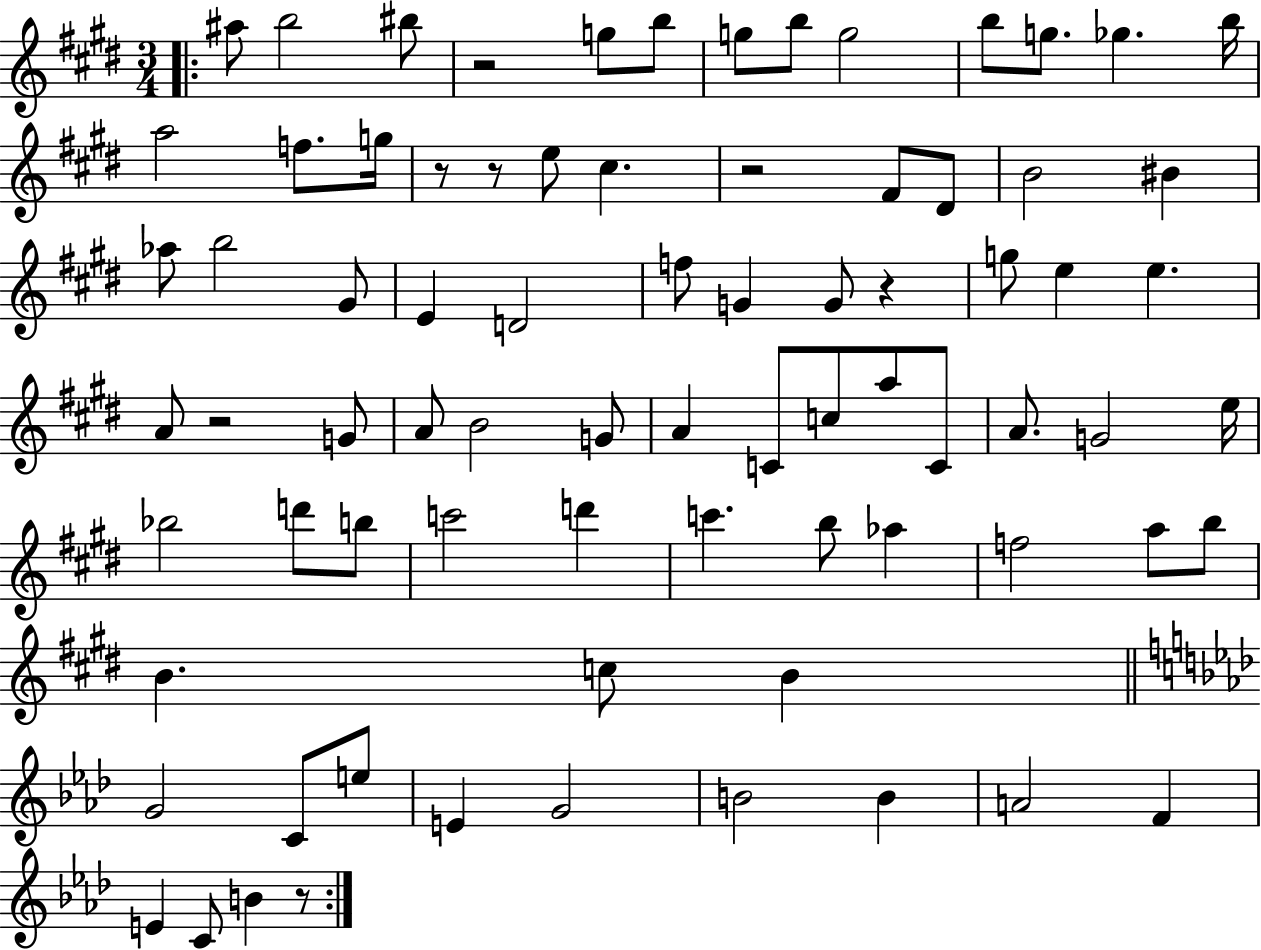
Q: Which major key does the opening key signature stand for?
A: E major